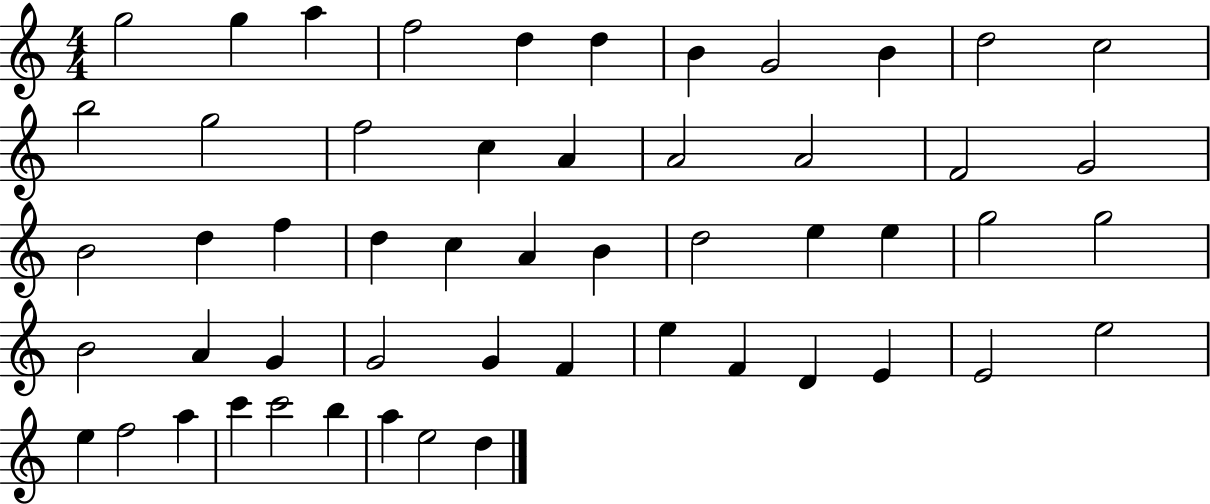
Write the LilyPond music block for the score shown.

{
  \clef treble
  \numericTimeSignature
  \time 4/4
  \key c \major
  g''2 g''4 a''4 | f''2 d''4 d''4 | b'4 g'2 b'4 | d''2 c''2 | \break b''2 g''2 | f''2 c''4 a'4 | a'2 a'2 | f'2 g'2 | \break b'2 d''4 f''4 | d''4 c''4 a'4 b'4 | d''2 e''4 e''4 | g''2 g''2 | \break b'2 a'4 g'4 | g'2 g'4 f'4 | e''4 f'4 d'4 e'4 | e'2 e''2 | \break e''4 f''2 a''4 | c'''4 c'''2 b''4 | a''4 e''2 d''4 | \bar "|."
}